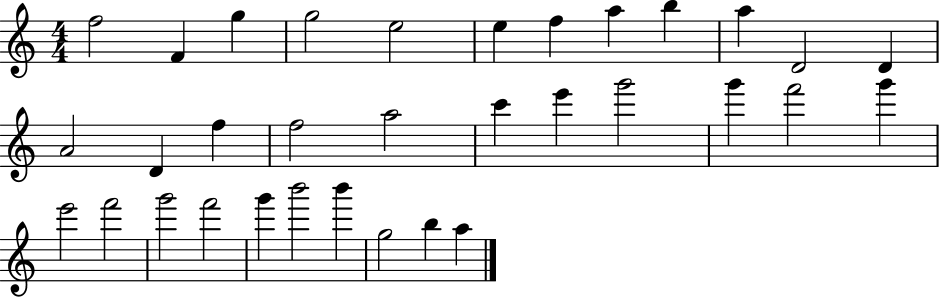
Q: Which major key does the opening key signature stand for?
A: C major